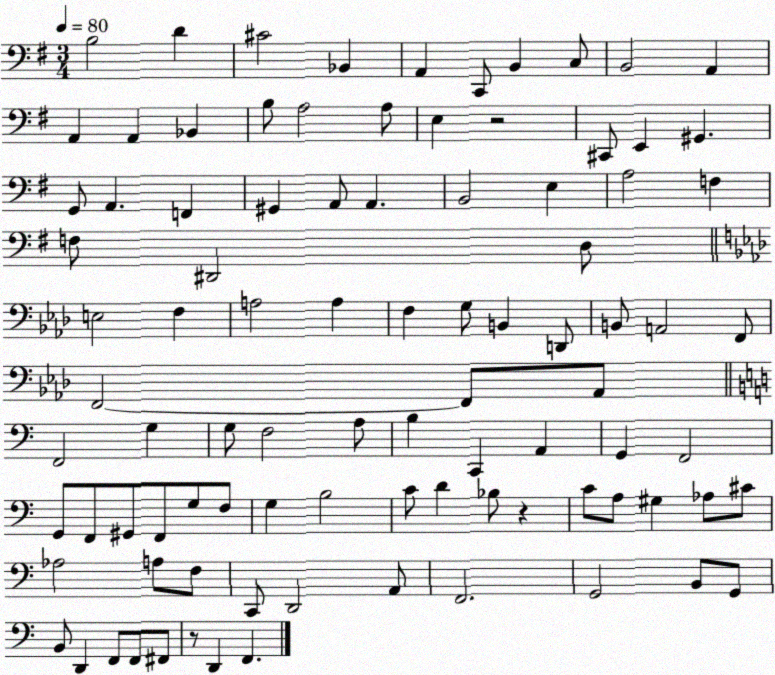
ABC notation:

X:1
T:
M:3/4
L:1/8
Q:1/4=80
K:G clef=bass
B,4 D2 | ^C4 _B,,2 | A,,2 C,, B,,2 C, | B,,4 A,,2 |
A,,2 A,,2 _B,,2 | B, A,4 A, | E,2 z4 | ^C,, E,,2 ^G,,3 |
G,, A,,3 =F,,2 | ^G,,2 A,, A,,3 | B,,4 E,2 | A,4 =F,2 |
=F, ^D,,4 =D, ||
K:Fm clef=bass
=E,4 F,2 | =A,4 =A,2 | F,2 G, =B,,2 =D,, | =B,, =A,,4 F,, |
F,,4- F,, A,, ||
K:Am clef=bass
F,,4 G,2 | G, F,4 A, | B,2 C,,2 A,,2 | G,,2 F,,4 |
G,, F,, ^G,, F,, =G, F, | G,2 B,4 | C D2 _B, z2 | C A, ^G,2 _A, ^C |
_A,4 =A, F, | C,, D,,4 A,, | F,,6 | G,,4 B,, G,, |
B,, D,,2 F,, F,, ^F,, | z D,,2 F,,3 |]